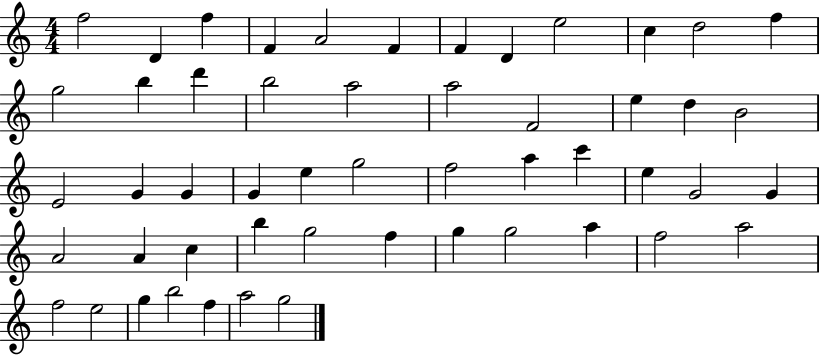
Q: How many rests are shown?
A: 0